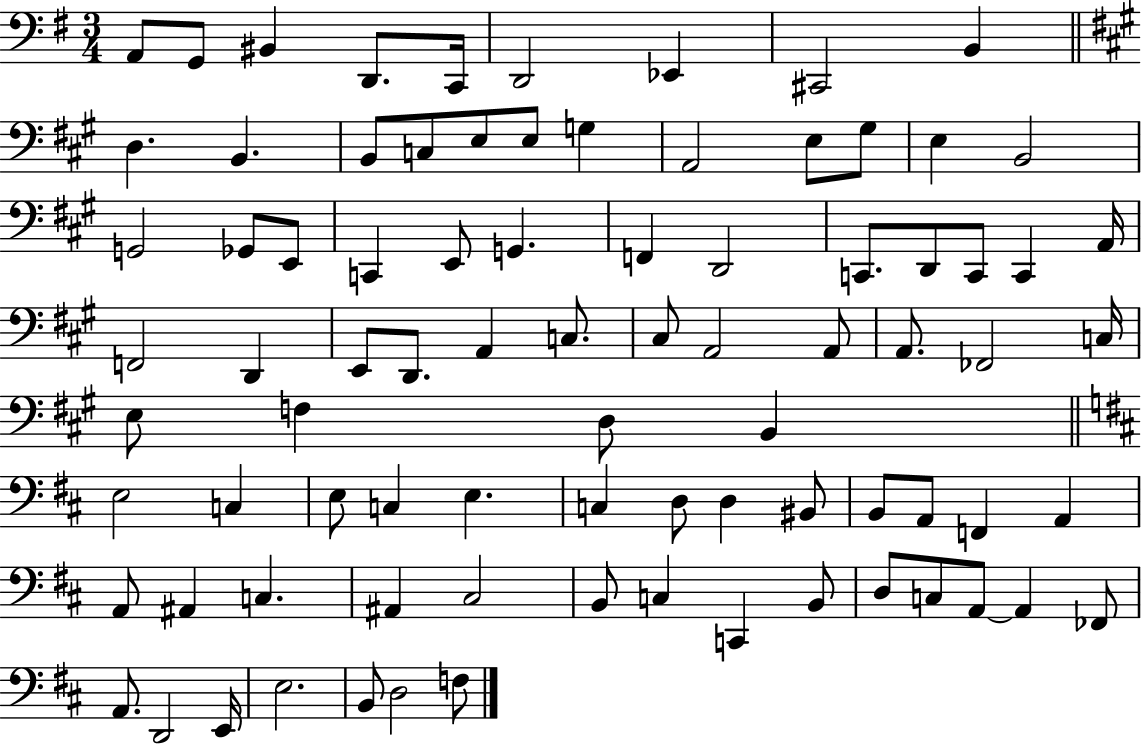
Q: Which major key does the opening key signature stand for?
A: G major